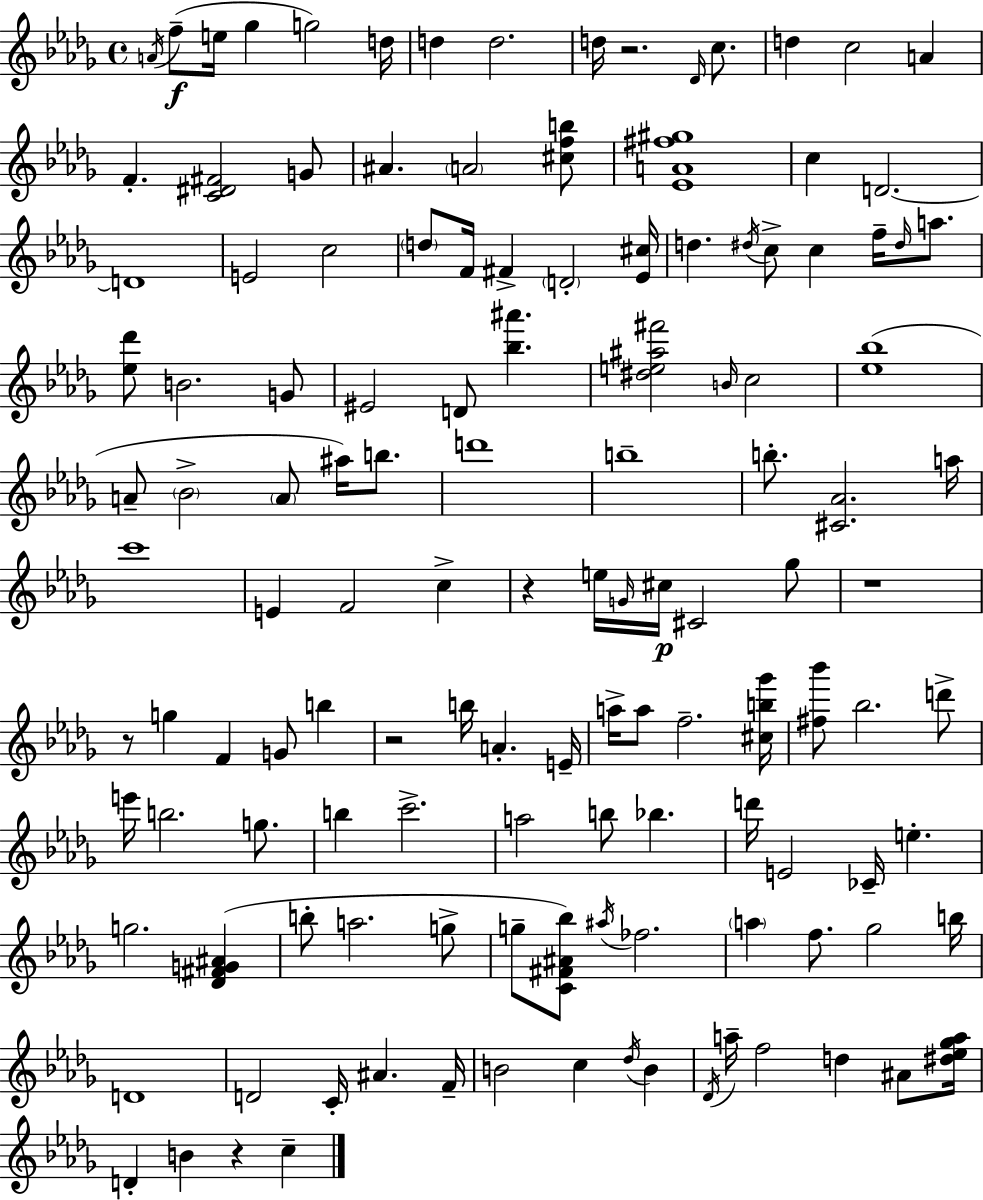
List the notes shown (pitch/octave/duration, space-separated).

{A4/s} F5/e E5/s Gb5/q G5/h D5/s D5/q D5/h. D5/s R/h. {Db4/s} C5/e. D5/q C5/h A4/q F4/q. [C4,D#4,F#4]/h G4/e A#4/q. A4/h [C#5,F5,B5]/e [Eb4,A4,F#5,G#5]/w C5/q D4/h. D4/w E4/h C5/h D5/e F4/s F#4/q D4/h [Eb4,C#5]/s D5/q. {D#5/s} C5/e C5/q F5/s {D#5/s} A5/e. [Eb5,Db6]/e B4/h. G4/e E#4/h D4/e [Bb5,A#6]/q. [D#5,E5,A#5,F#6]/h {B4/s} C5/h [Eb5,Bb5]/w A4/e Bb4/h A4/e A#5/s B5/e. D6/w B5/w B5/e. [C#4,Ab4]/h. A5/s C6/w E4/q F4/h C5/q R/q E5/s {G4/s} C#5/s C#4/h Gb5/e R/w R/e G5/q F4/q G4/e B5/q R/h B5/s A4/q. E4/s A5/s A5/e F5/h. [C#5,B5,Gb6]/s [F#5,Bb6]/e Bb5/h. D6/e E6/s B5/h. G5/e. B5/q C6/h. A5/h B5/e Bb5/q. D6/s E4/h Cb4/s E5/q. G5/h. [Db4,F#4,G4,A#4]/q B5/e A5/h. G5/e G5/e [C4,F#4,A#4,Bb5]/e {A#5/s} Fb5/h. A5/q F5/e. Gb5/h B5/s D4/w D4/h C4/s A#4/q. F4/s B4/h C5/q {Db5/s} B4/q {Db4/s} A5/s F5/h D5/q A#4/e [D#5,Eb5,Gb5,A5]/s D4/q B4/q R/q C5/q